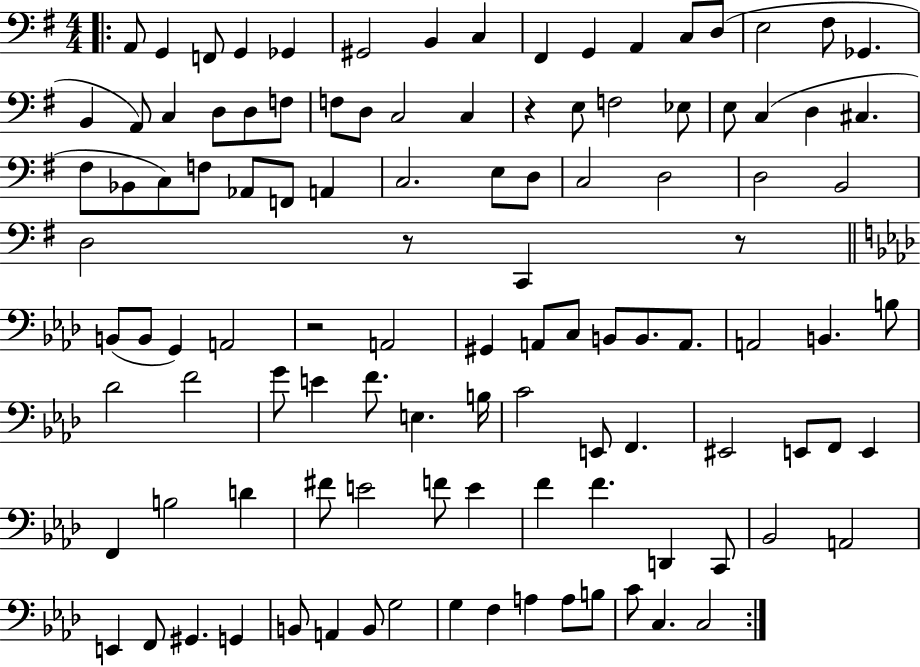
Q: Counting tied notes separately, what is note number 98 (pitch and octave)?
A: G3